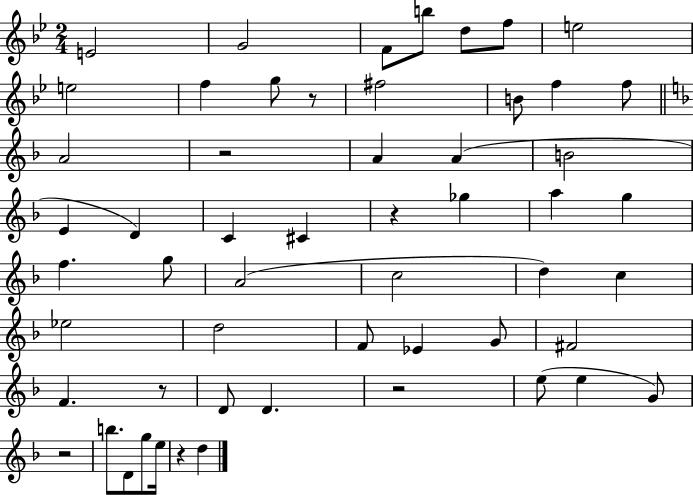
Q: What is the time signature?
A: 2/4